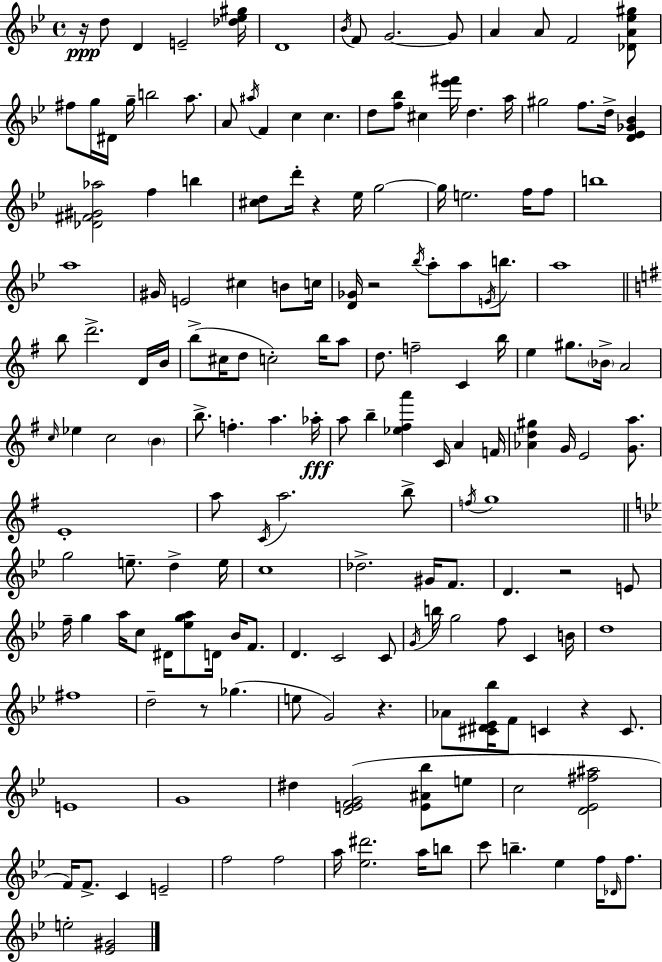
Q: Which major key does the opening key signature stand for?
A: Bb major